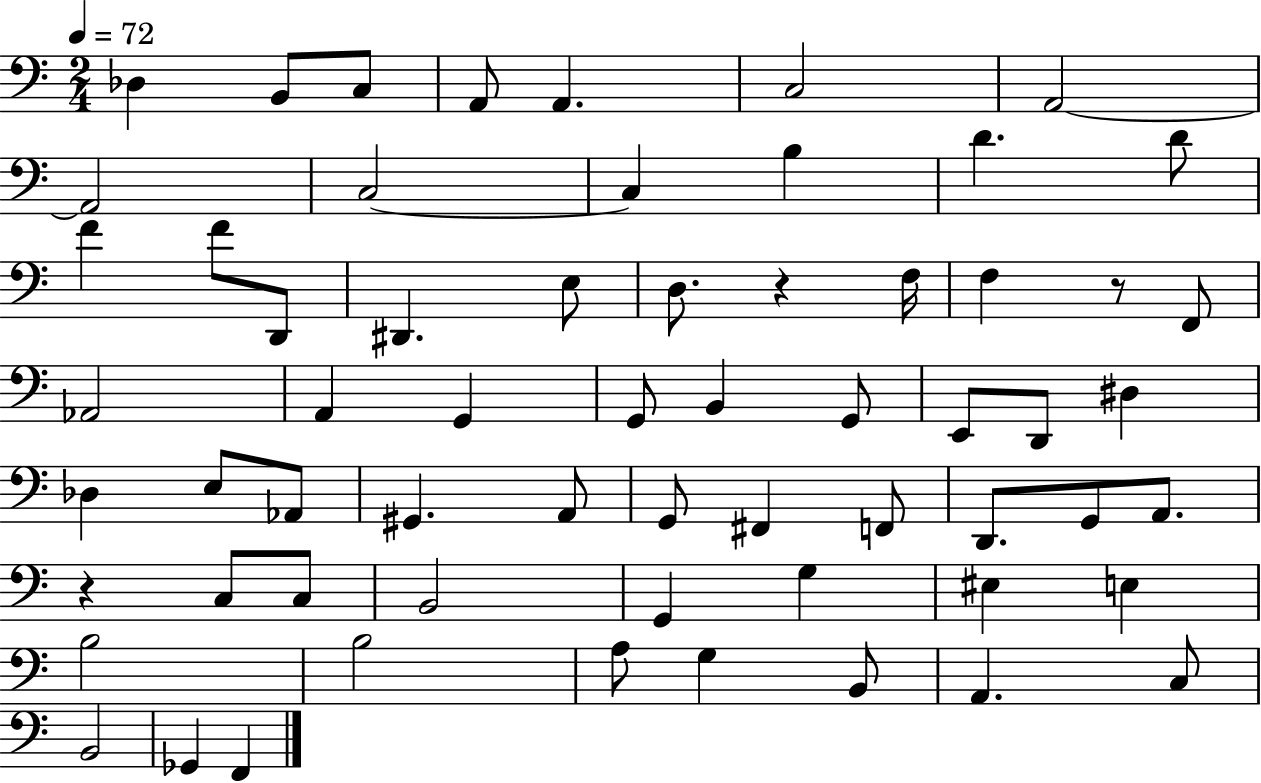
X:1
T:
M:2/4
L:1/8
Q:1/4=72
K:C clef=bass
_D,2 B,, C, | A,, A,,3 | C,4 | A,,4- |
A,,4 | C,4- | C,2 B,2 | D3 D |
F2 F D,, | ^D,,3 E, | D,3/2 z2 F,/2 | F,2 z F,, |
_A,,4 | A,,2 G,,2 | G,, B,,2 G,, | E,, D,, ^D,2 |
_D,2 E, _A,, | ^G,,3 A,, | G,, ^F,,2 =F,, | D,,3/2 G,, A,,3/2 |
z2 C, C, | B,,4 | G,,2 G,2 | ^E,2 =E,2 |
B,4 | B,4 | A, G,2 B,, | A,,3 C, |
B,,4 | _G,,2 F,,2 |]